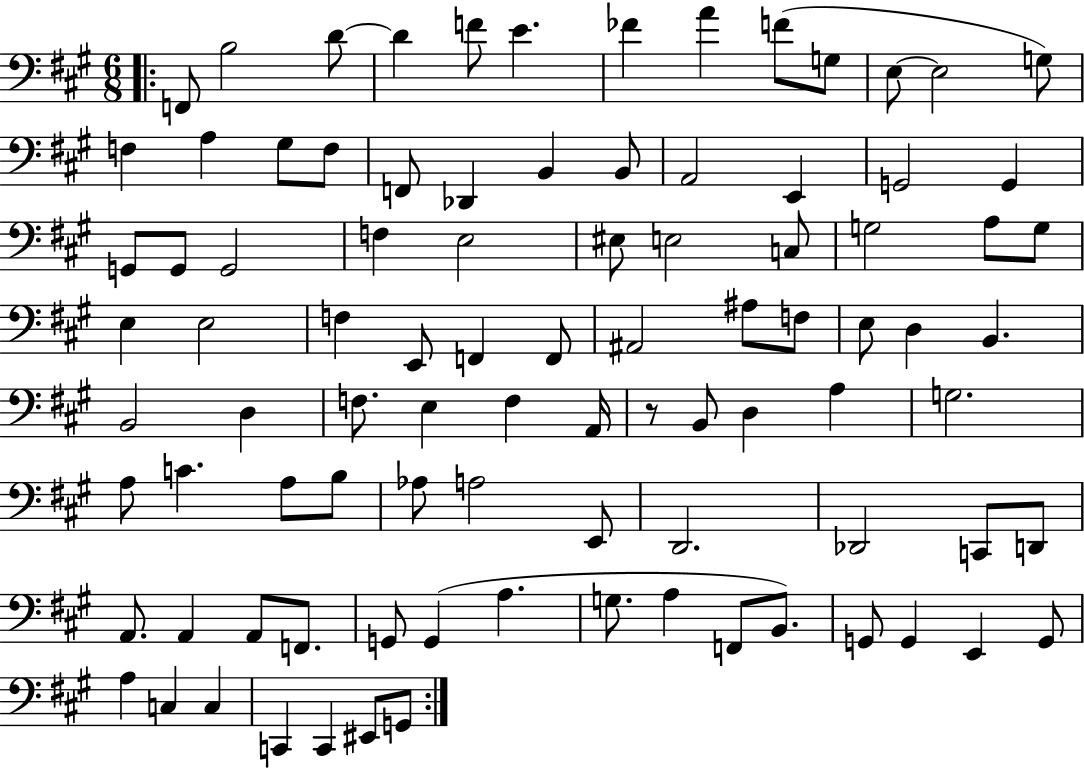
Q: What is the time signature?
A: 6/8